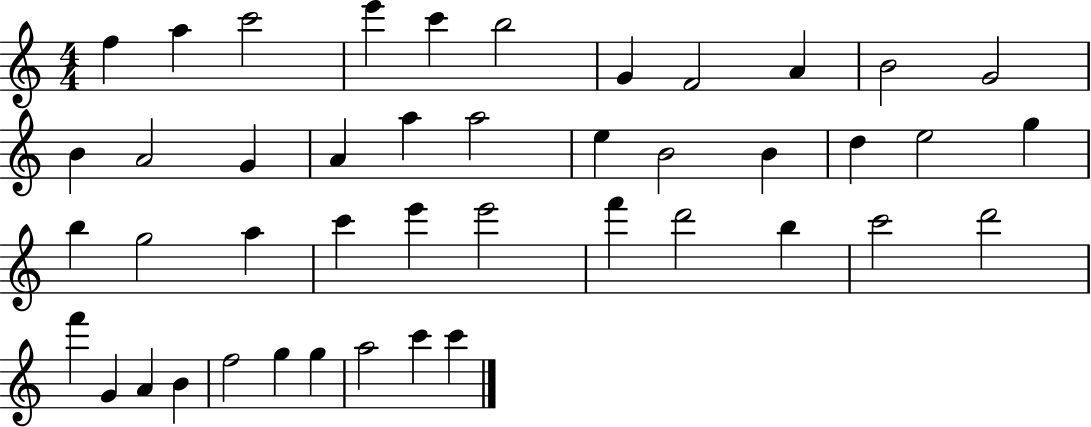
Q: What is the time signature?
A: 4/4